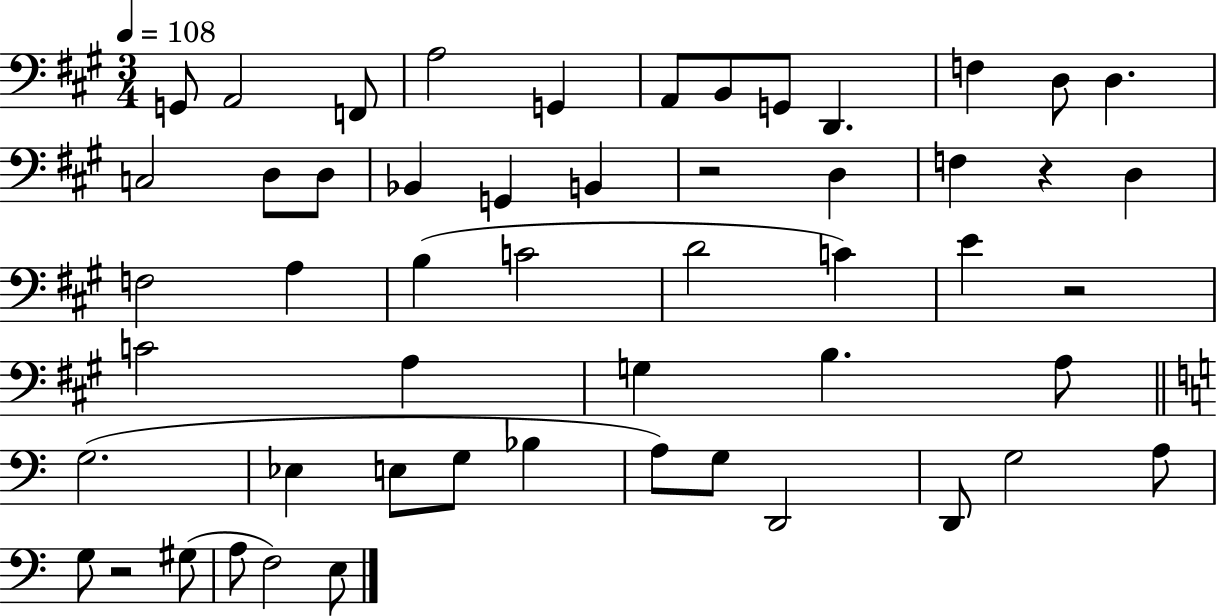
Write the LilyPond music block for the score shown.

{
  \clef bass
  \numericTimeSignature
  \time 3/4
  \key a \major
  \tempo 4 = 108
  g,8 a,2 f,8 | a2 g,4 | a,8 b,8 g,8 d,4. | f4 d8 d4. | \break c2 d8 d8 | bes,4 g,4 b,4 | r2 d4 | f4 r4 d4 | \break f2 a4 | b4( c'2 | d'2 c'4) | e'4 r2 | \break c'2 a4 | g4 b4. a8 | \bar "||" \break \key a \minor g2.( | ees4 e8 g8 bes4 | a8) g8 d,2 | d,8 g2 a8 | \break g8 r2 gis8( | a8 f2) e8 | \bar "|."
}